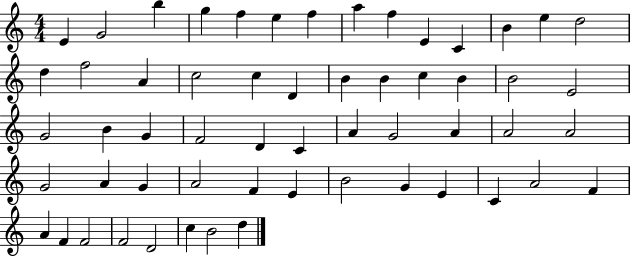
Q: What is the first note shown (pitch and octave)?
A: E4